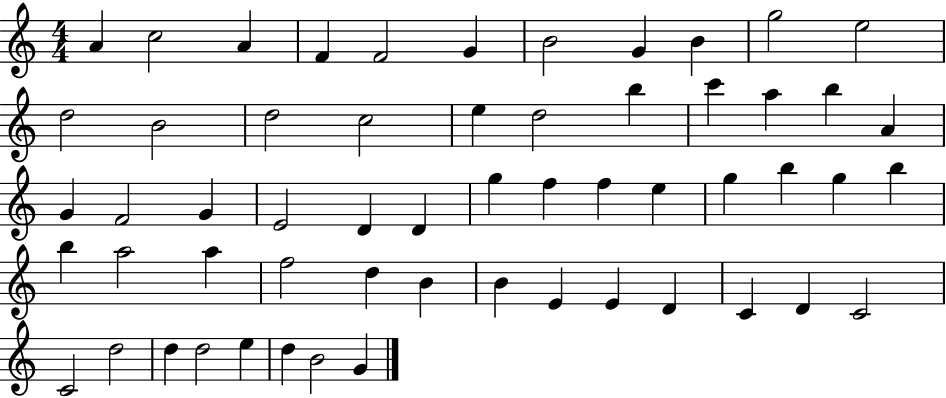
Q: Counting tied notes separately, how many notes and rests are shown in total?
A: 57